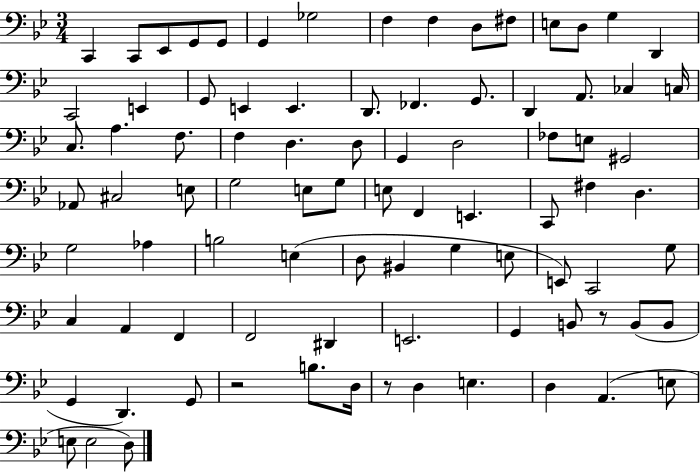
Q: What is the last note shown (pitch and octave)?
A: D3